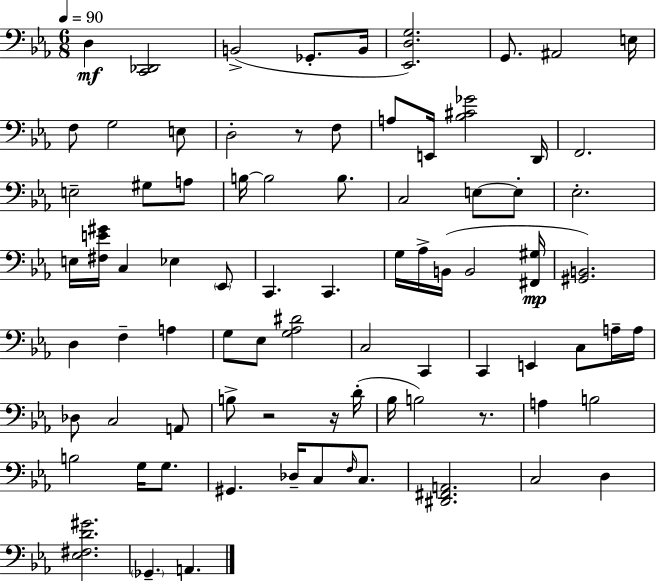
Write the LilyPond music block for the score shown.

{
  \clef bass
  \numericTimeSignature
  \time 6/8
  \key c \minor
  \tempo 4 = 90
  d4\mf <c, des,>2 | b,2->( ges,8.-. b,16 | <ees, d g>2.) | g,8. ais,2 e16 | \break f8 g2 e8 | d2-. r8 f8 | a8 e,16 <bes cis' ges'>2 d,16 | f,2. | \break e2-- gis8 a8 | b16~ b2 b8. | c2 e8~ e8-. | ees2.-. | \break e16 <fis e' gis'>16 c4 ees4 \parenthesize ees,8 | c,4. c,4. | g16 aes16-> b,16( b,2 <fis, gis>16\mp | <gis, b,>2.) | \break d4 f4-- a4 | g8 ees8 <g aes dis'>2 | c2 c,4 | c,4 e,4 c8 a16-- a16 | \break des8 c2 a,8 | b8-> r2 r16 d'16-.( | bes16 b2) r8. | a4 b2 | \break b2 g16 g8. | gis,4. des16-- c8 \grace { f16 } c8. | <dis, fis, a,>2. | c2 d4 | \break <ees fis d' gis'>2. | \parenthesize ges,4.-- a,4. | \bar "|."
}